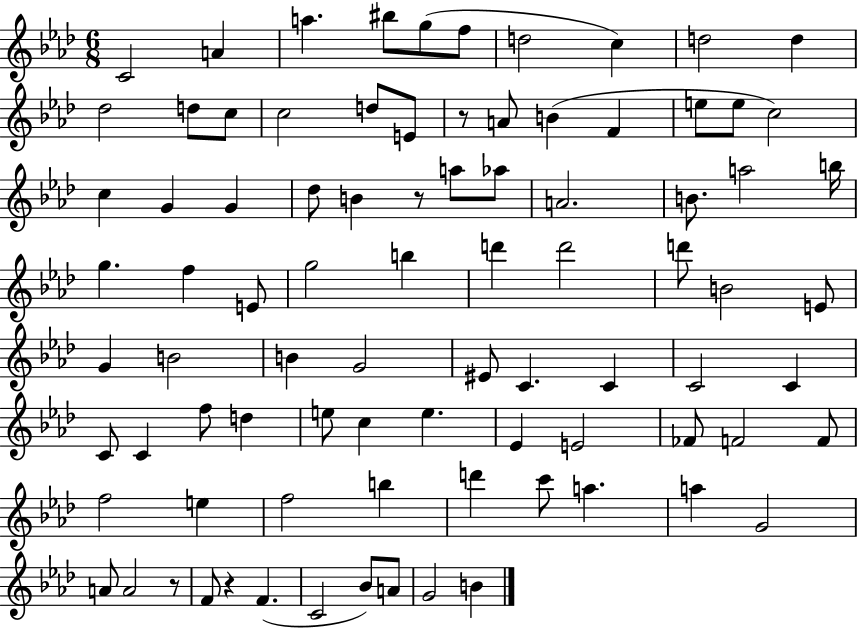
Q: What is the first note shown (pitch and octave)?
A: C4